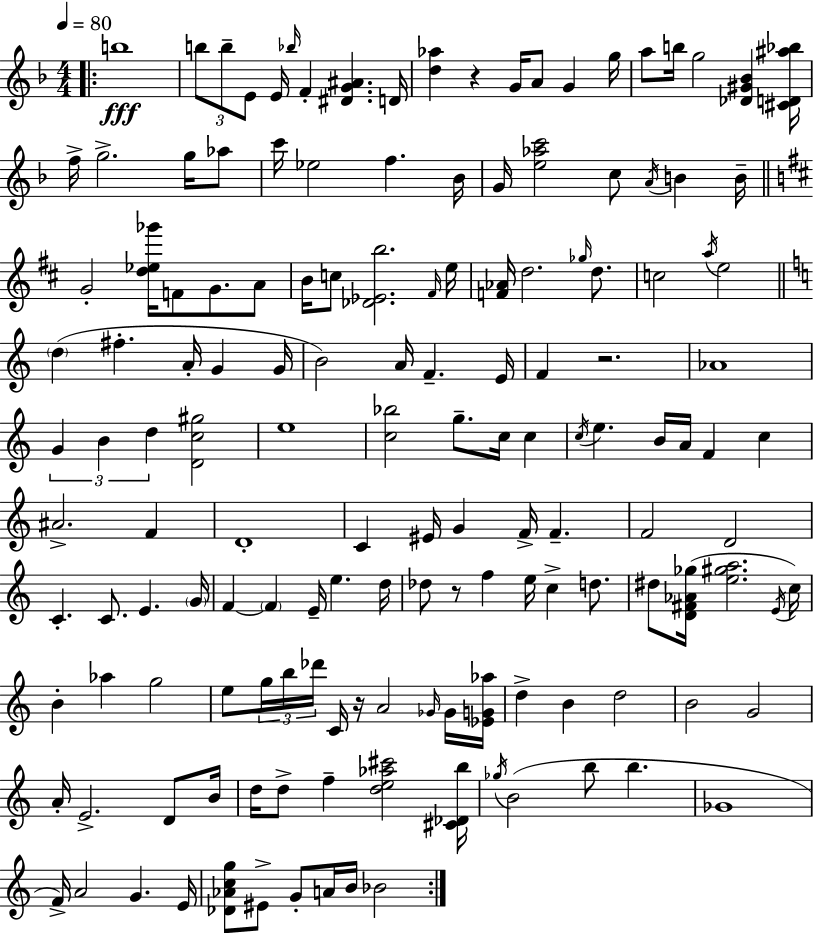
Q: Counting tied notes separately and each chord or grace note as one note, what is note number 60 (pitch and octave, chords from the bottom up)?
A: F4